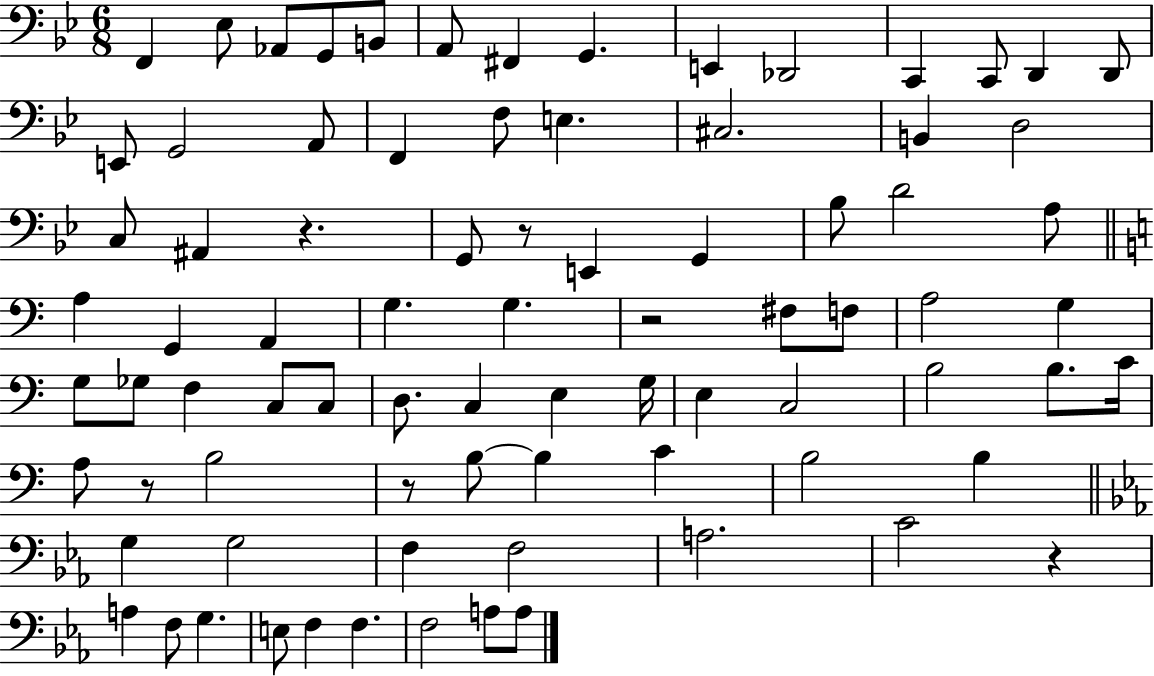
F2/q Eb3/e Ab2/e G2/e B2/e A2/e F#2/q G2/q. E2/q Db2/h C2/q C2/e D2/q D2/e E2/e G2/h A2/e F2/q F3/e E3/q. C#3/h. B2/q D3/h C3/e A#2/q R/q. G2/e R/e E2/q G2/q Bb3/e D4/h A3/e A3/q G2/q A2/q G3/q. G3/q. R/h F#3/e F3/e A3/h G3/q G3/e Gb3/e F3/q C3/e C3/e D3/e. C3/q E3/q G3/s E3/q C3/h B3/h B3/e. C4/s A3/e R/e B3/h R/e B3/e B3/q C4/q B3/h B3/q G3/q G3/h F3/q F3/h A3/h. C4/h R/q A3/q F3/e G3/q. E3/e F3/q F3/q. F3/h A3/e A3/e